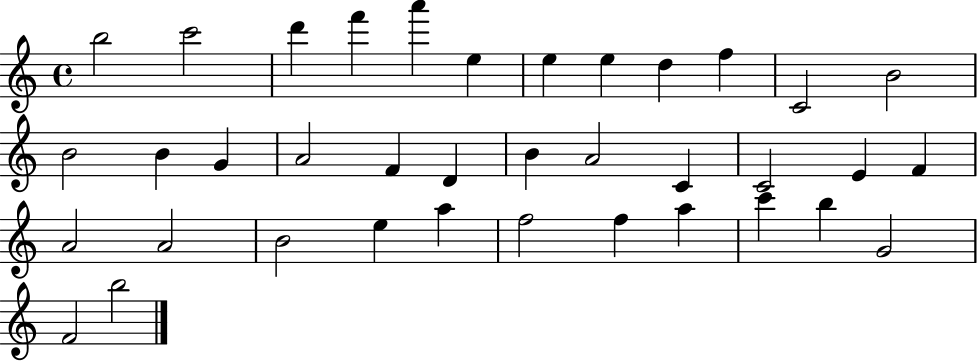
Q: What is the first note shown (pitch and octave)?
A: B5